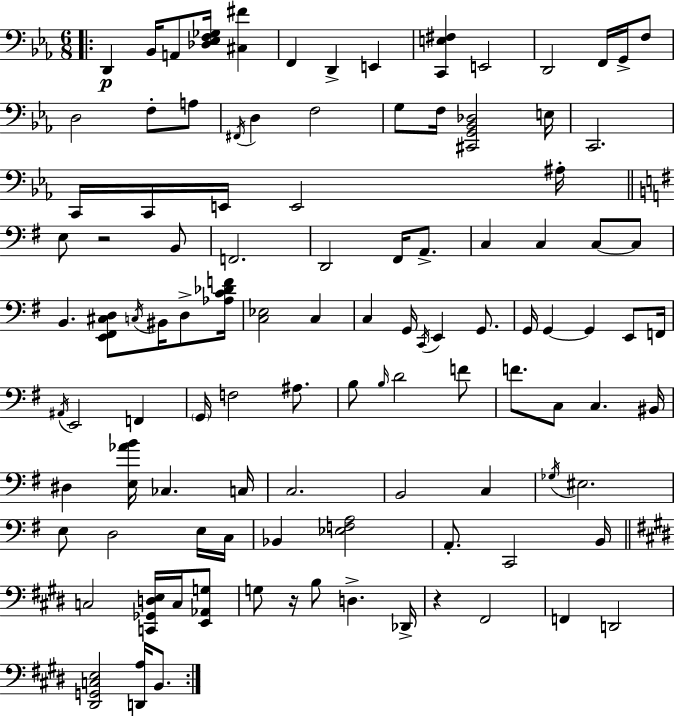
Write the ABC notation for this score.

X:1
T:
M:6/8
L:1/8
K:Cm clef=bass
|: !p!D,,2 B,,/2 =A,, [_D,E,F,_G,]/2 [^C,^F]2 | F,,2 !accent!D,,2 =E,,2 | [C,,=E,^F,]2 =E,,4 | D,,4 F,,/2 !accent!G,,/2 F, |
D,4 .F, =A, | {/^F,,/2} D,2 =F,4 | G, F,/2 [^C,,G,,B,,_D,]4 =E,/2 | C,,6 |
C,,/2 C,,/2 =E,,/2 =E,,4 .^A,/2 ||
K:G clef=bass
E, z4 B,, | =F,,6 | D,,4 F,,/2 !accent!A,,3/2 | C,2 C,2 C,- C, |
B,,3 [E,,F,,^C,D,] {/=C,/2} ^B,,/2 !accent!D, [_A,=C_D=F]/2 | [C,_E,]4 C,2 | C,2 G,,/2 {/C,,/2} E,,2 G,,3/2 | G,,/2 G,,2- G,,2 E,, =F,,/2 |
{/^A,,/2} E,,4 =F,,2 | G,,/2 =F,4 ^A,3/2 | B, {B,/2} D4 =F | =F3/2 C, C,3 ^B,,/2 |
^D,2 [E,_AB]/2 _C,3 =C,/2 | C,6 | B,,4 C,2 | {/_G,/2} ^E,6 |
E, D,4 E,/2 C,/2 | _B,,2 [_E,=F,A,]4 | .A,,3/2 C,,4 B,,/2 ||
K:E clef=bass
=C,4 [=C,,_G,,=D,E,]/2 =C,/2 [E,,_A,,=G,] | =G, z/2 B, !accent!=D,3 !accent!_D,,/2 | z2 F,,4 | =F,,2 =D,,4 |
[D,,=G,,=C,E,]4 [=D,,A,]/2 B,,3/2 :|